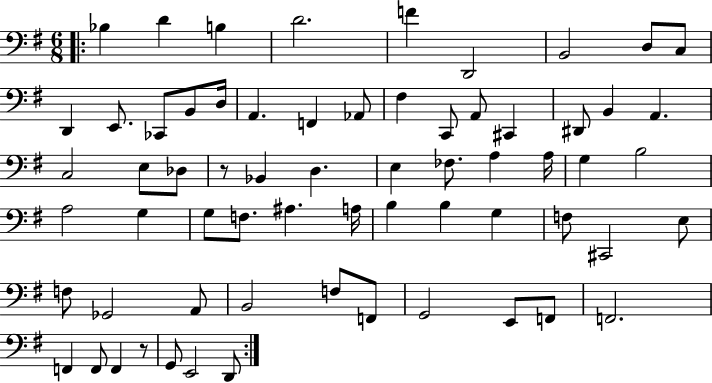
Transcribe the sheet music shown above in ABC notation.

X:1
T:
M:6/8
L:1/8
K:G clef=bass
|: _B,2 D2 =B,2 | D6 | =F2 D,,4 | B,,4 D, C, |
D,,2 E,,3/2 _C,, B,, D,/2 | A,,3 =F,,2 _A,, | F,2 C,, A,, ^C,,2 | ^D,, B,,2 A,,3 |
C,4 E, _D, | z _B,,2 D,3 | E,2 _F,3/2 A,2 A,/2 | G,2 B,4 |
A,4 G,2 | G, =F,3/2 ^A,3 =A,/2 | B,2 B,2 G,2 | =F, ^C,,4 E, |
=F, _G,,4 A,, | B,,4 =F, =F,, | G,,4 E,, =F,, | =F,,6 |
=F,,2 =F,, =F,,2 z | G,, E,,4 D,, :|